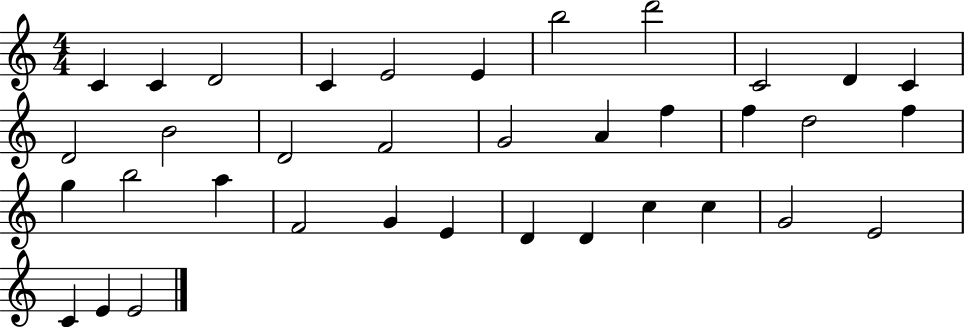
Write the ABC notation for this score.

X:1
T:
M:4/4
L:1/8
K:C
C2 C2 D4 | C2 E4 E2 | b4 d'4 | C4 D2 C2 |
D4 B4 | D4 F4 | G4 A2 f2 | f2 d4 f2 |
g2 b4 a2 | F4 G2 E2 | D2 D2 c2 c2 | G4 E4 |
C2 E2 E4 |]